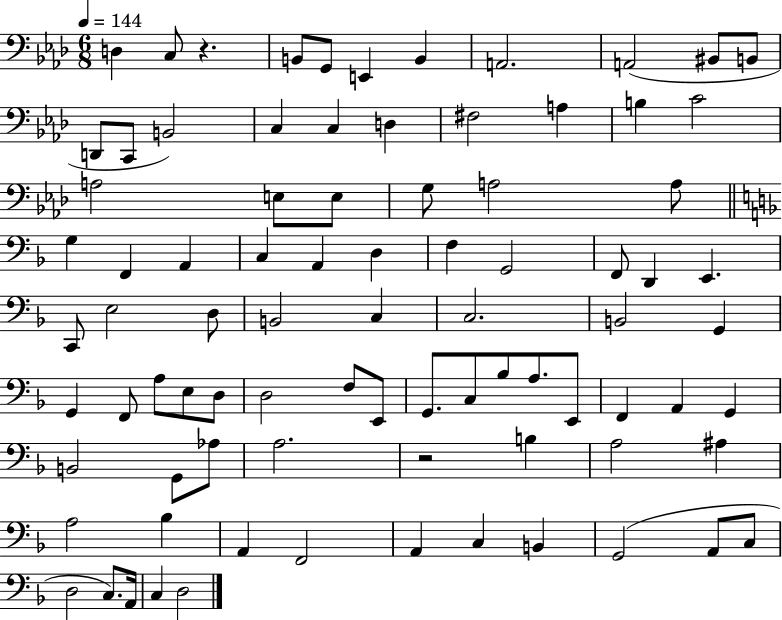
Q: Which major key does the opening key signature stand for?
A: Ab major